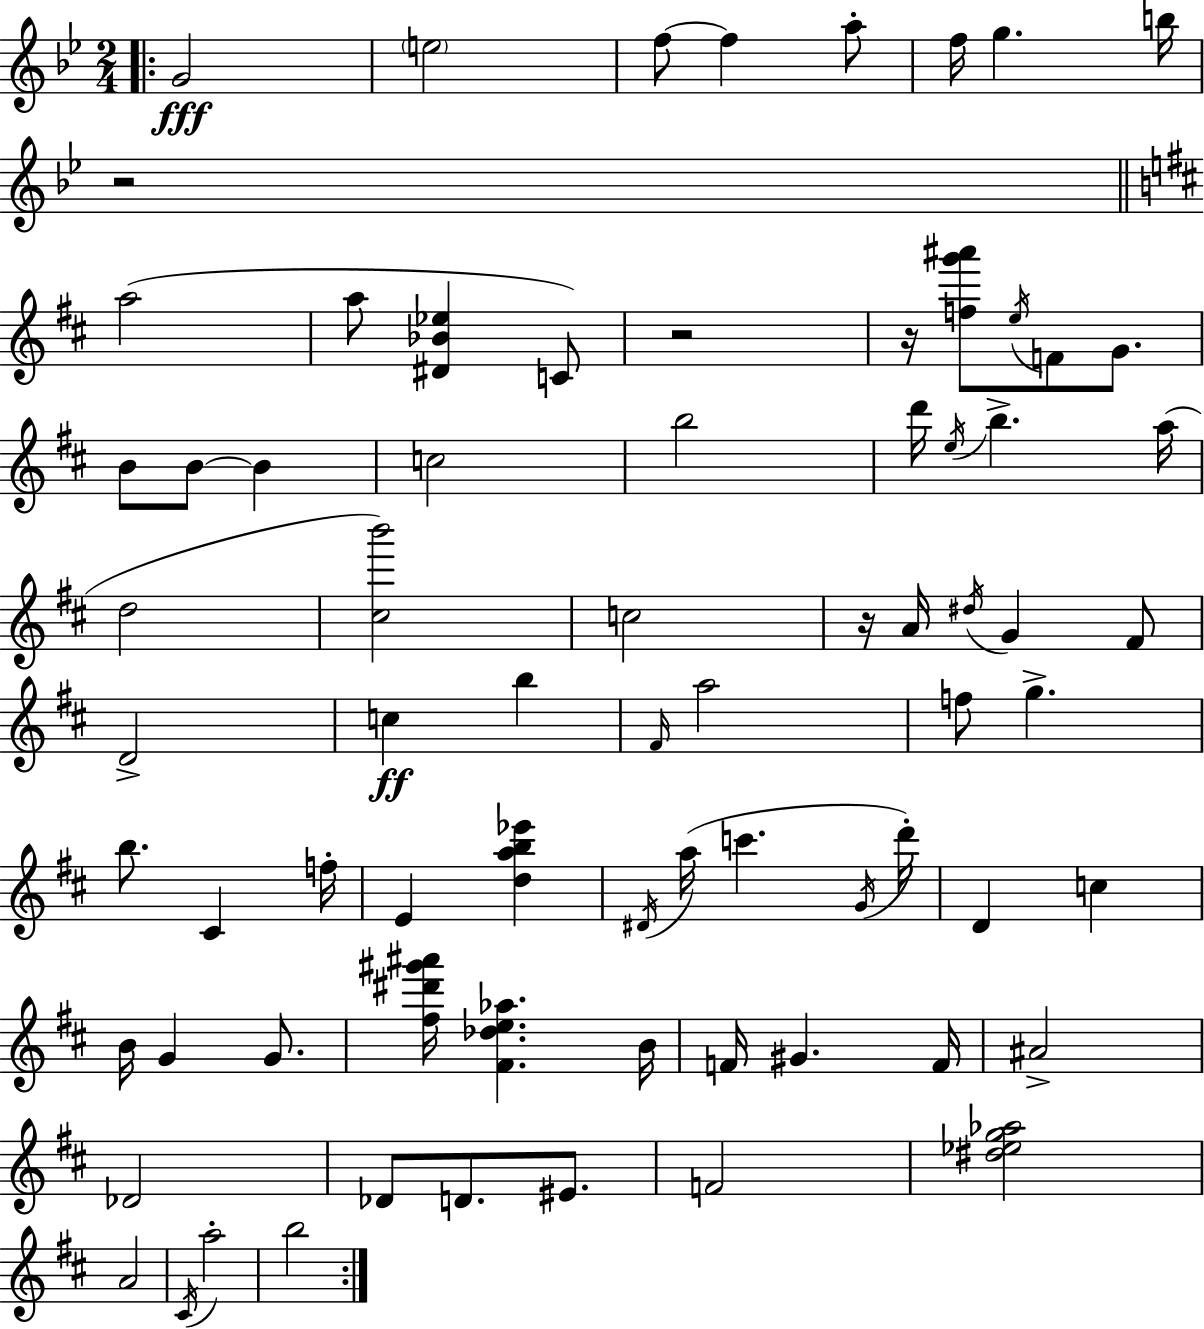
{
  \clef treble
  \numericTimeSignature
  \time 2/4
  \key g \minor
  \repeat volta 2 { \bar ".|:" g'2\fff | \parenthesize e''2 | f''8~ f''4 a''8-. | f''16 g''4. b''16 | \break r2 | \bar "||" \break \key d \major a''2( | a''8 <dis' bes' ees''>4 c'8) | r2 | r16 <f'' g''' ais'''>8 \acciaccatura { e''16 } f'8 g'8. | \break b'8 b'8~ b'4 | c''2 | b''2 | d'''16 \acciaccatura { e''16 } b''4.-> a''16( | \break d''2 | <cis'' b'''>2) | c''2 | r16 a'16 \acciaccatura { dis''16 } g'4 fis'8 | \break d'2-> | c''4\ff b''4 | \grace { fis'16 } a''2 | f''8 g''4.-> | \break b''8. cis'4 f''16-. | e'4 <d'' a'' b'' ees'''>4 | \acciaccatura { dis'16 } a''16( c'''4. \acciaccatura { g'16 }) d'''16-. | d'4 c''4 | \break b'16 g'4 g'8. | <fis'' dis''' gis''' ais'''>16 <fis' des'' e'' aes''>4. b'16 | f'16 gis'4. f'16 | ais'2-> | \break des'2 | des'8 d'8. eis'8. | f'2 | <dis'' ees'' g'' aes''>2 | \break a'2 | \acciaccatura { cis'16 } a''2-. | b''2 | }
}